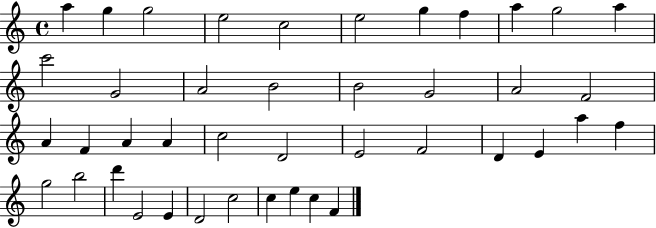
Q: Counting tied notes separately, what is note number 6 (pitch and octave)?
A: E5